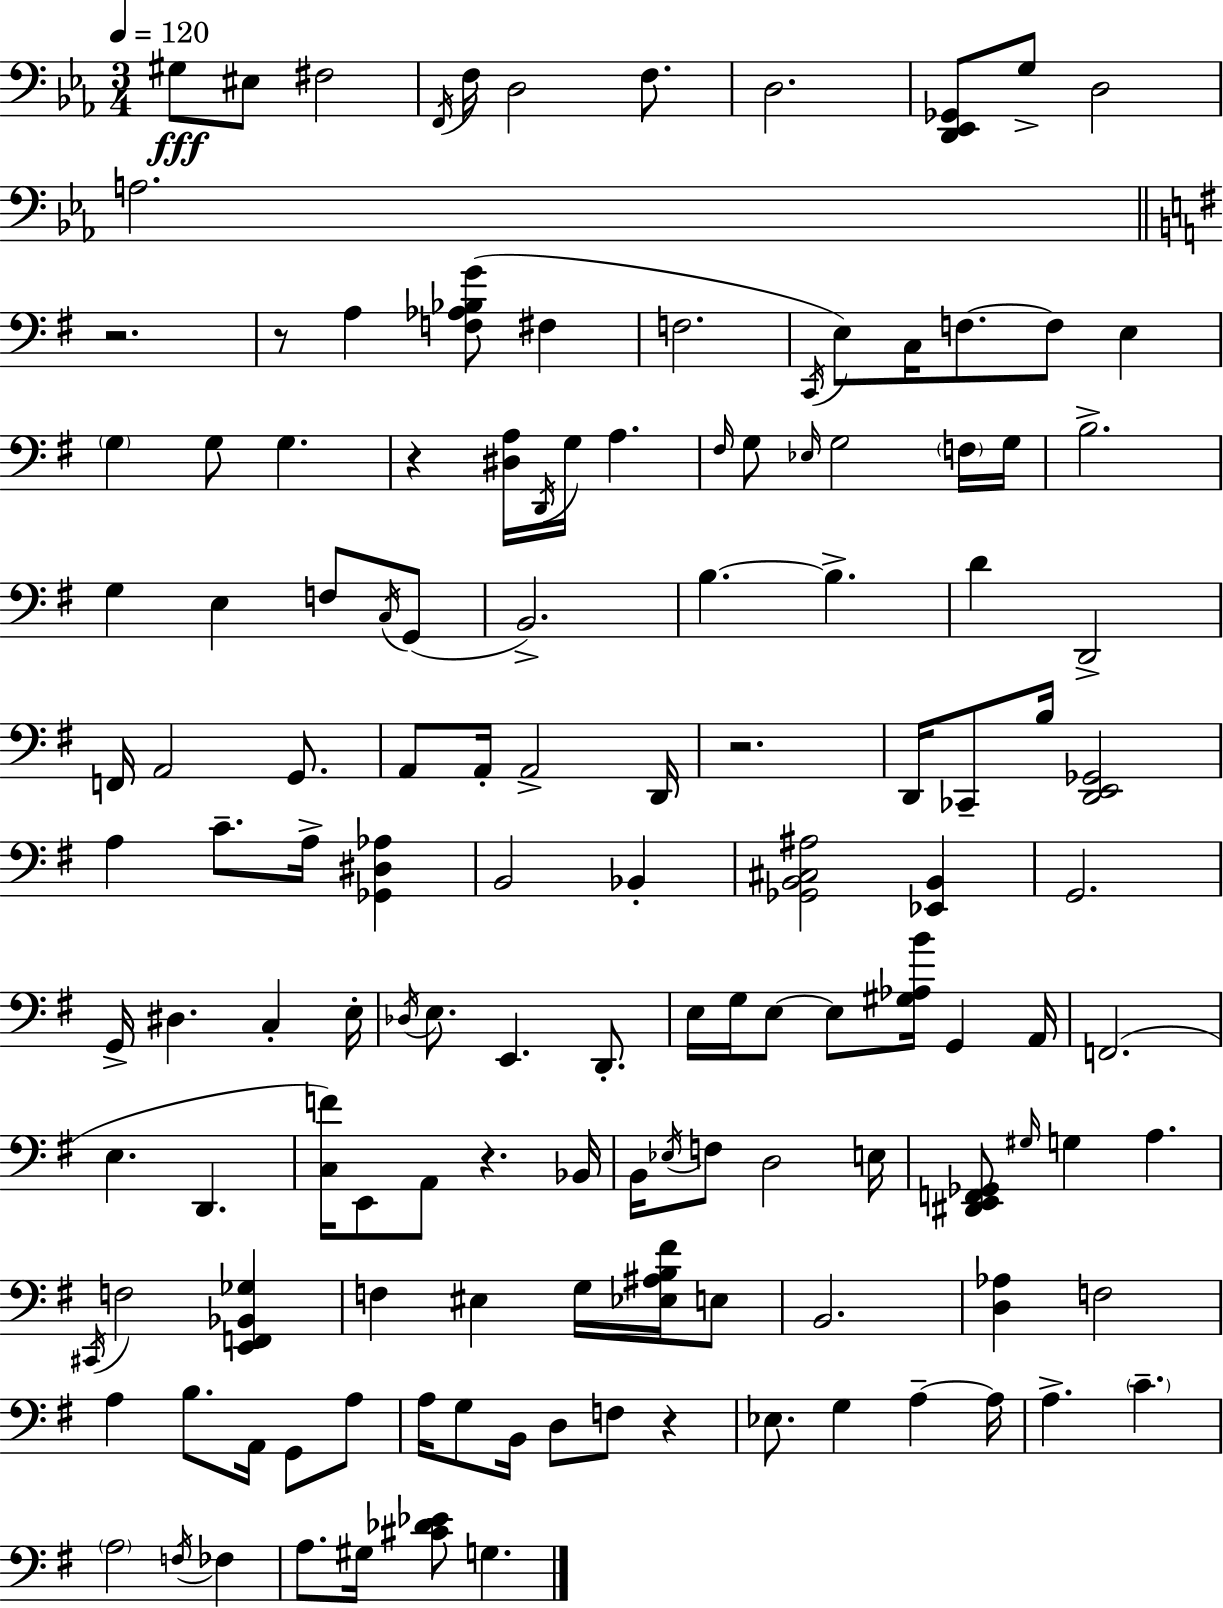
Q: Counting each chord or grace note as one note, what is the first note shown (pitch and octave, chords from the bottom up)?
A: G#3